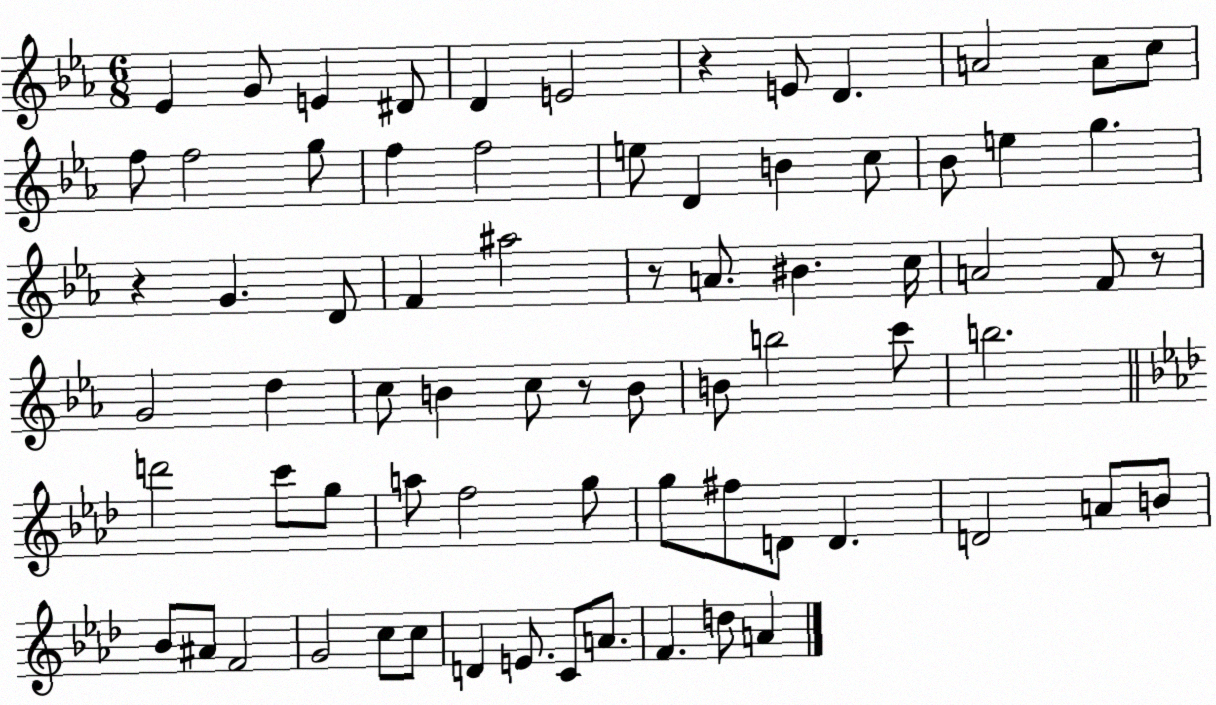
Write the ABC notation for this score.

X:1
T:
M:6/8
L:1/8
K:Eb
E2 G =E2 ^D | D2 =E4 | z2 =E D3 | =A4 =A c |
f f4 g | f2 f4 | =e D2 =B2 c | B =e2 g3 |
z2 G3 D | F2 ^a4 | z =A3/2 ^B3 c/2 | =A4 F z |
G4 d2 | c =B2 c z =B | =B =b4 c' | =b6 ||
K:Fm
=d'4 c' g | =a f4 g | g ^f =D =D3 | =D4 =A =B |
B ^A F4 | G4 c c | =D2 =E3/2 C =A3/2 | F3 =d =A2 |]